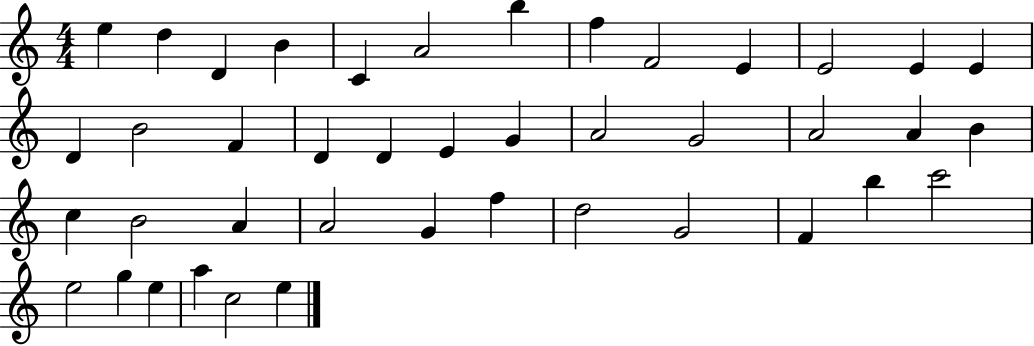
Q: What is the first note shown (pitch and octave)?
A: E5